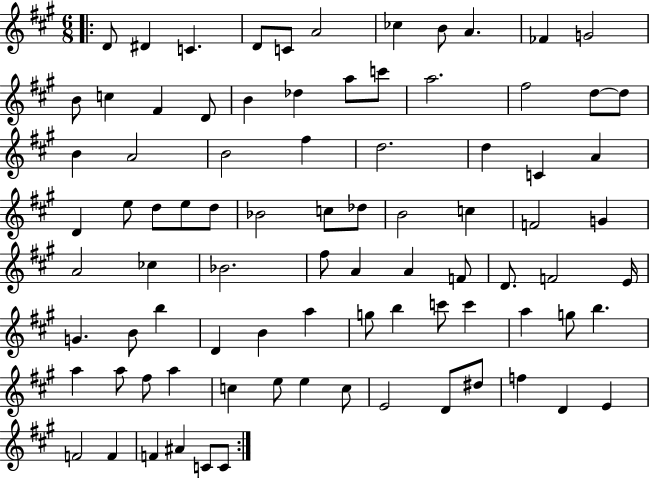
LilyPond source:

{
  \clef treble
  \numericTimeSignature
  \time 6/8
  \key a \major
  \repeat volta 2 { \bar ".|:" d'8 dis'4 c'4. | d'8 c'8 a'2 | ces''4 b'8 a'4. | fes'4 g'2 | \break b'8 c''4 fis'4 d'8 | b'4 des''4 a''8 c'''8 | a''2. | fis''2 d''8~ d''8 | \break b'4 a'2 | b'2 fis''4 | d''2. | d''4 c'4 a'4 | \break d'4 e''8 d''8 e''8 d''8 | bes'2 c''8 des''8 | b'2 c''4 | f'2 g'4 | \break a'2 ces''4 | bes'2. | fis''8 a'4 a'4 f'8 | d'8. f'2 e'16 | \break g'4. b'8 b''4 | d'4 b'4 a''4 | g''8 b''4 c'''8 c'''4 | a''4 g''8 b''4. | \break a''4 a''8 fis''8 a''4 | c''4 e''8 e''4 c''8 | e'2 d'8 dis''8 | f''4 d'4 e'4 | \break f'2 f'4 | f'4 ais'4 c'8 c'8 | }
}